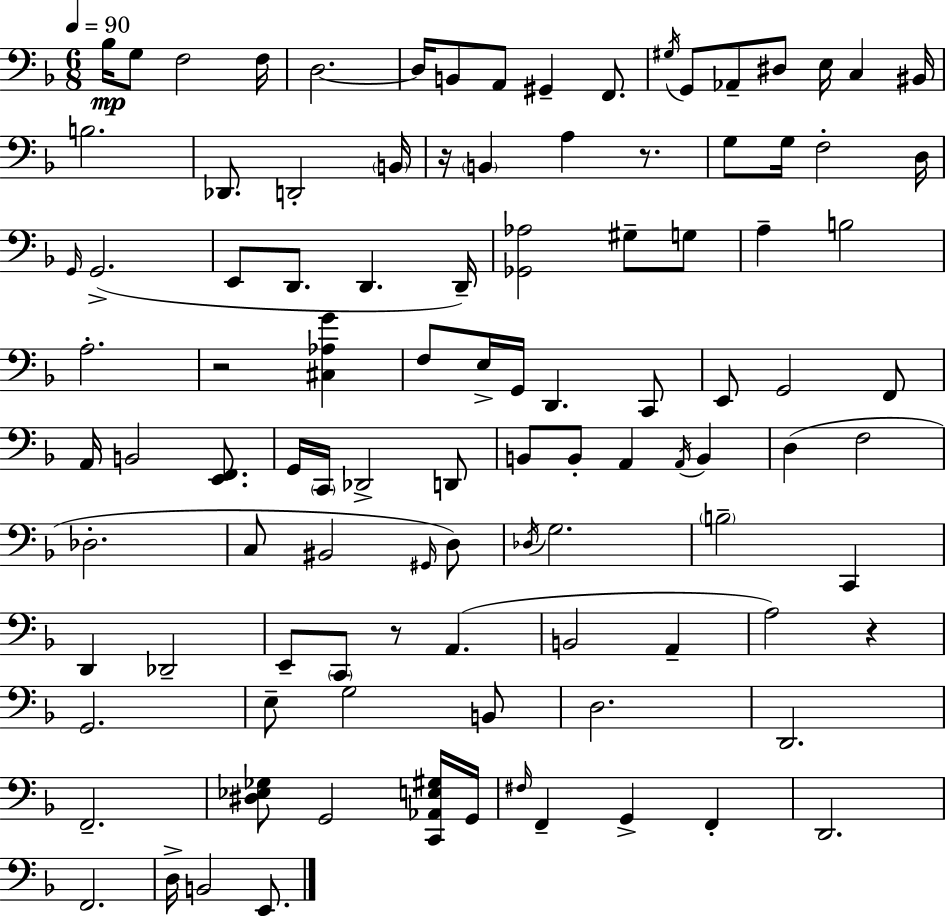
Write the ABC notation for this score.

X:1
T:
M:6/8
L:1/8
Q:1/4=90
K:F clef=bass
!mp!B,/2 G, F,4 F,/2 | D,6- | D,/2 =B,, A,, !tenuto!^G,,2 F,,3/2 | {/^G,/2} =G,, !tenuto!_A,, ^D, E,/2 C,2 ^B,,/2 |
=B,6 | _D,,3/2 .=D,,4 =B,,/2 | z/2 =B,,2 A,2 z3/2 | G, G,/2 .F,4 D,/2 |
{G,,/2} (!accent!G,,6 | E,, D,,3/2 D,,3 !tenuto!D,,/2) | [_G,,_A,]4 !tenuto!^G, =G, | !tenuto!A,2 =B,4 |
.A,6 | z4 [^C,_A,G]2 | F, !accent!E,/2 G,,/2 D,,3 C,, | E,, G,,4 F,, |
A,,/2 =B,,4 [E,,F,,]3/2 | G,,/2 C,,/2 !accent!_D,,4 =D,, | =B,, .=B,, A,,2 {/A,,/2} =B,,2 | (D,2 F,4 |
._D,6 | C, ^B,,4 {^G,,/2} D,) | {/_D,/2} G,6 | !tenuto!=B,4 C,,2 |
D,,2 !tenuto!_D,,4 | !tenuto!E,, C,, z (A,,3 | =B,,4 !tenuto!A,,2 | A,4) z2 |
G,,6 | !tenuto!E, G,4 =B,, | D,6 | D,,6 |
!tenuto!F,,6 | [^D,_E,_G,] =G,,4 [C,,_A,,=E,^G,]/2 =G,,/2 | {^F,/2} !tenuto!=F,,2 !accent!G,,2 .=F,,2 | D,,6 |
F,,6 | !accent!D,/2 =B,,4 E,,3/2 |]